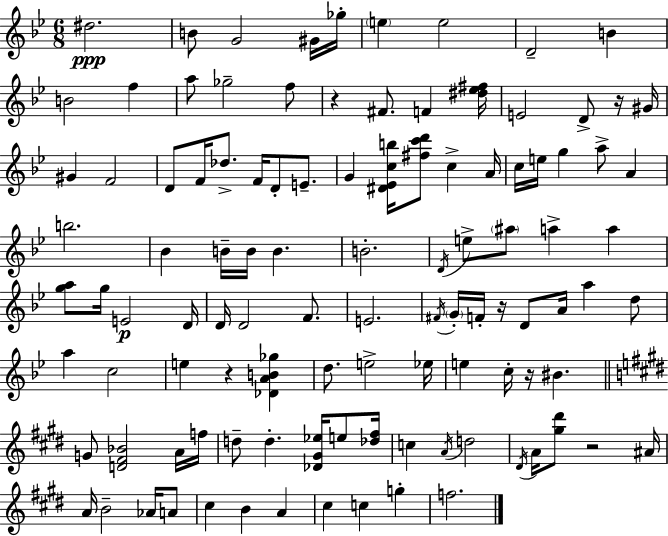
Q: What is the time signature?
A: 6/8